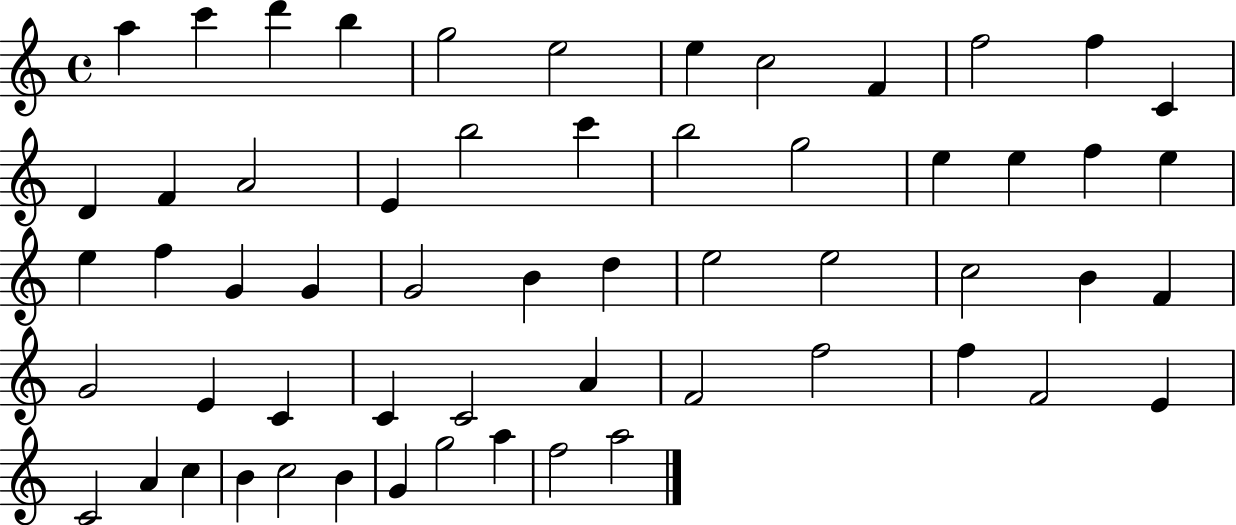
{
  \clef treble
  \time 4/4
  \defaultTimeSignature
  \key c \major
  a''4 c'''4 d'''4 b''4 | g''2 e''2 | e''4 c''2 f'4 | f''2 f''4 c'4 | \break d'4 f'4 a'2 | e'4 b''2 c'''4 | b''2 g''2 | e''4 e''4 f''4 e''4 | \break e''4 f''4 g'4 g'4 | g'2 b'4 d''4 | e''2 e''2 | c''2 b'4 f'4 | \break g'2 e'4 c'4 | c'4 c'2 a'4 | f'2 f''2 | f''4 f'2 e'4 | \break c'2 a'4 c''4 | b'4 c''2 b'4 | g'4 g''2 a''4 | f''2 a''2 | \break \bar "|."
}